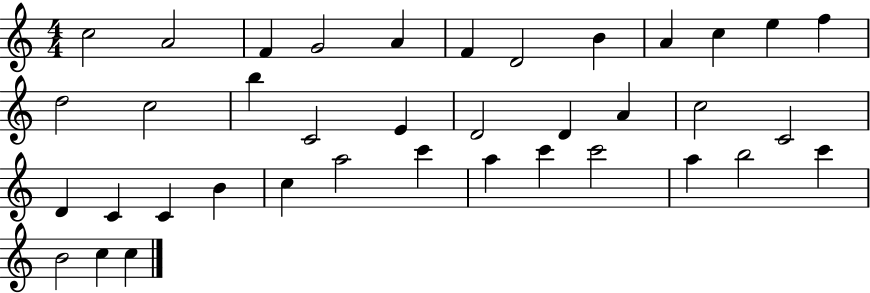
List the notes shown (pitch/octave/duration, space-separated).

C5/h A4/h F4/q G4/h A4/q F4/q D4/h B4/q A4/q C5/q E5/q F5/q D5/h C5/h B5/q C4/h E4/q D4/h D4/q A4/q C5/h C4/h D4/q C4/q C4/q B4/q C5/q A5/h C6/q A5/q C6/q C6/h A5/q B5/h C6/q B4/h C5/q C5/q